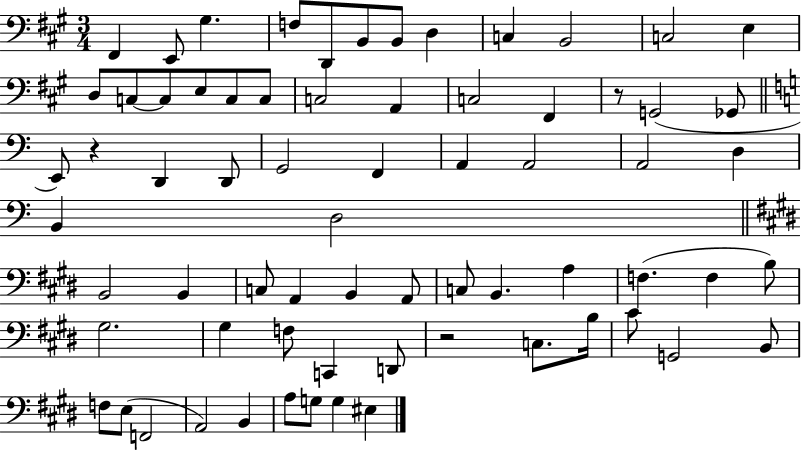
{
  \clef bass
  \numericTimeSignature
  \time 3/4
  \key a \major
  fis,4 e,8 gis4. | f8 d,8 b,8 b,8 d4 | c4 b,2 | c2 e4 | \break d8 c8~ c8 e8 c8 c8 | c2 a,4 | c2 fis,4 | r8 g,2( ges,8 | \break \bar "||" \break \key a \minor e,8) r4 d,4 d,8 | g,2 f,4 | a,4 a,2 | a,2 d4 | \break b,4 d2 | \bar "||" \break \key e \major b,2 b,4 | c8 a,4 b,4 a,8 | c8 b,4. a4 | f4.( f4 b8) | \break gis2. | gis4 f8 c,4 d,8 | r2 c8. b16 | cis'8 g,2 b,8 | \break f8 e8( f,2 | a,2) b,4 | a8 g8 g4 eis4 | \bar "|."
}